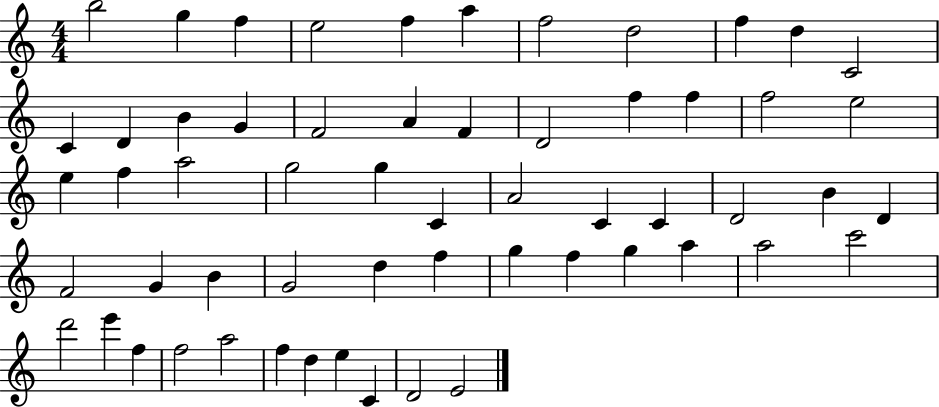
X:1
T:
M:4/4
L:1/8
K:C
b4 g2 f2 | e4 f2 a2 | f4 d4 | f2 d2 C4 |
C2 D2 B2 G2 | F4 A2 F2 | D4 f2 f2 | f4 e4 |
e2 f2 a4 | g4 g2 C2 | A4 C2 C2 | D4 B2 D2 |
F4 G2 B2 | G4 d2 f2 | g2 f2 g2 a2 | a4 c'4 |
d'4 e'2 f2 | f4 a4 | f2 d2 e2 C2 | D4 E4 |]